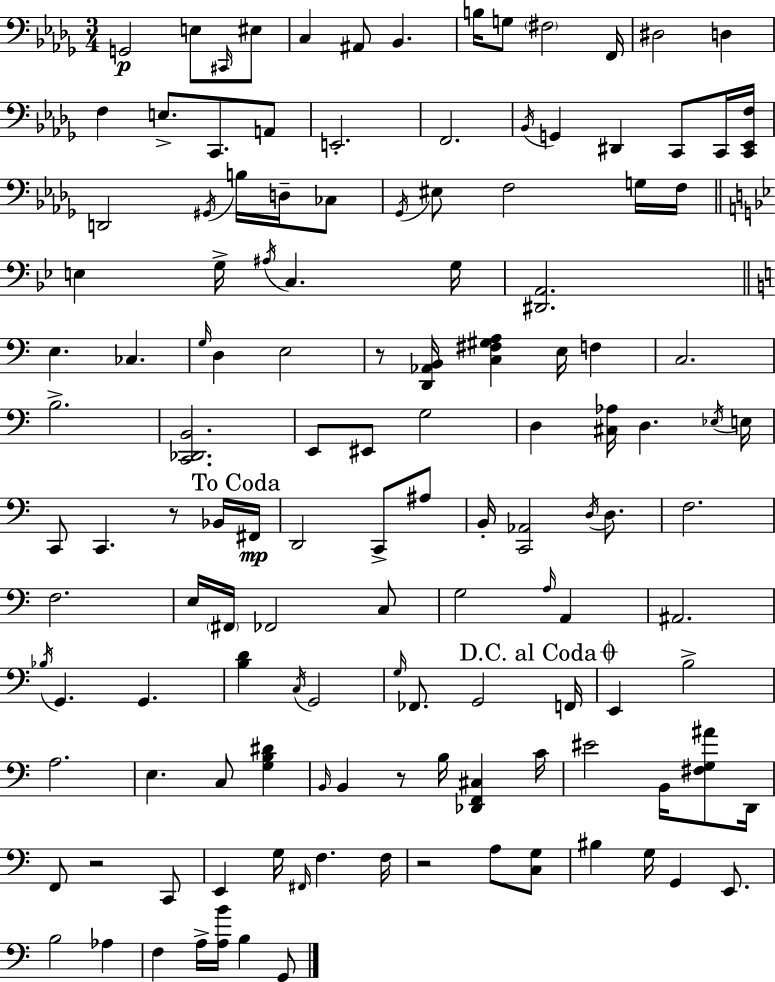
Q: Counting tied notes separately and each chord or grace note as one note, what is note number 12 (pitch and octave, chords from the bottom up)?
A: D#3